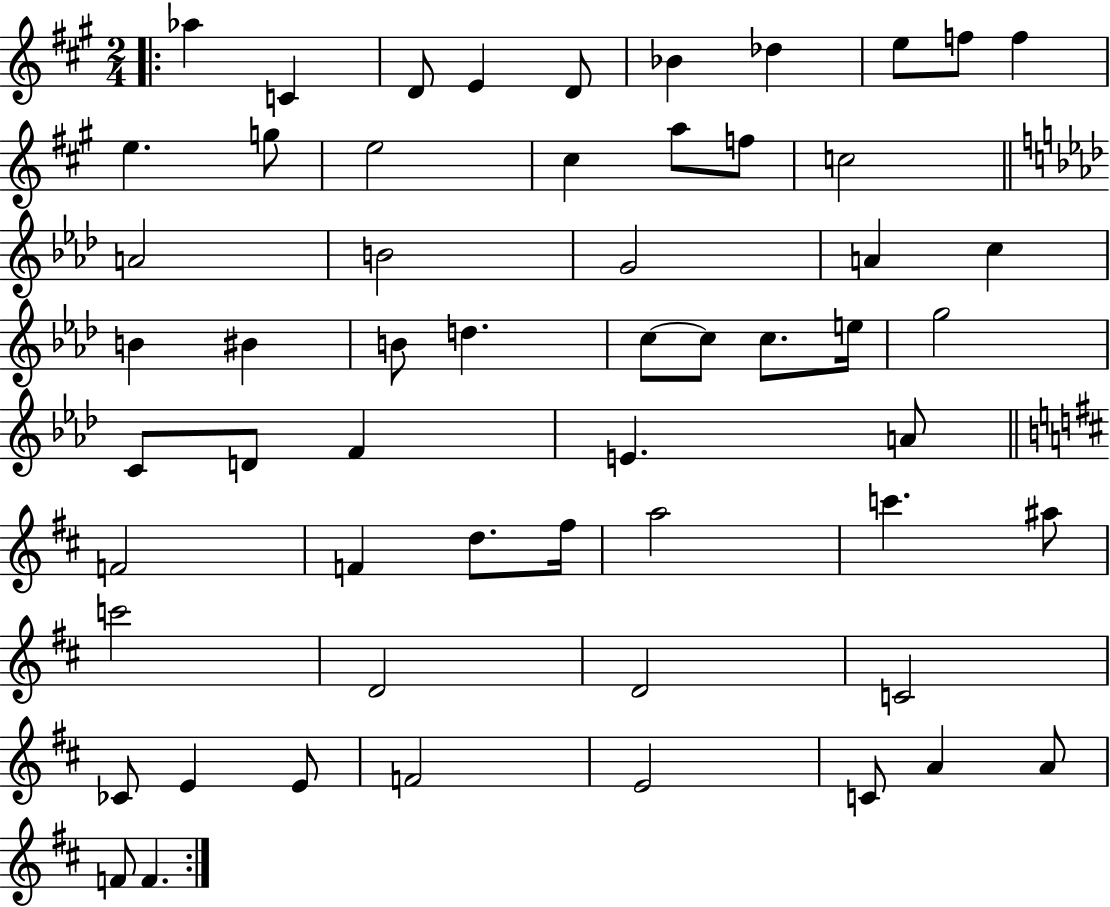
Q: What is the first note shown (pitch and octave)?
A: Ab5